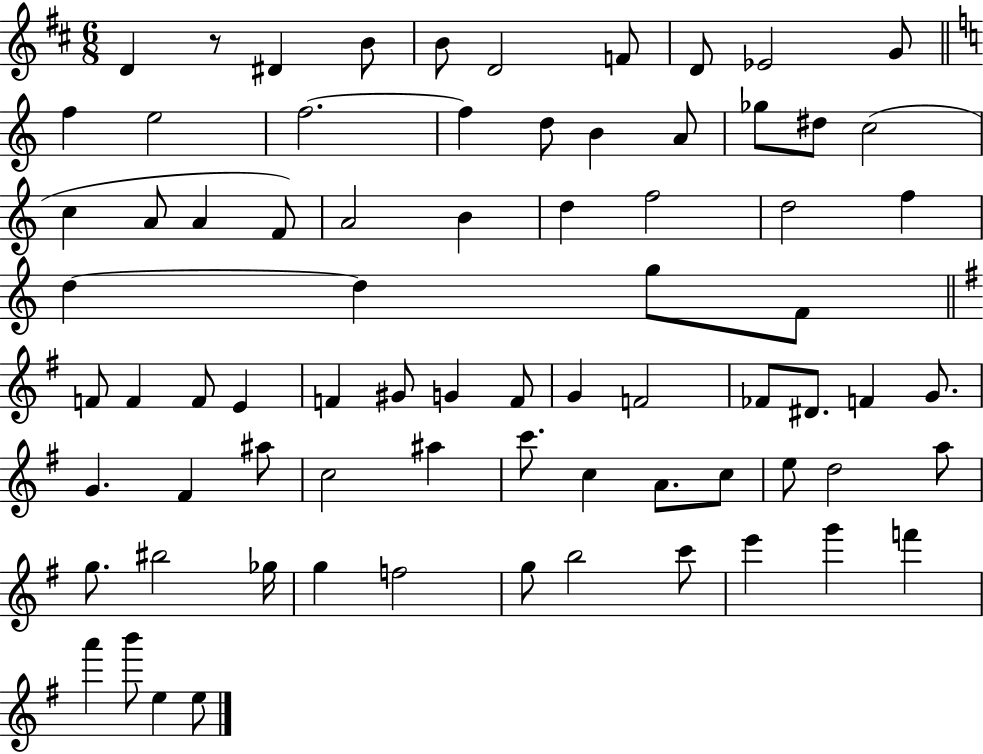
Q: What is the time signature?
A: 6/8